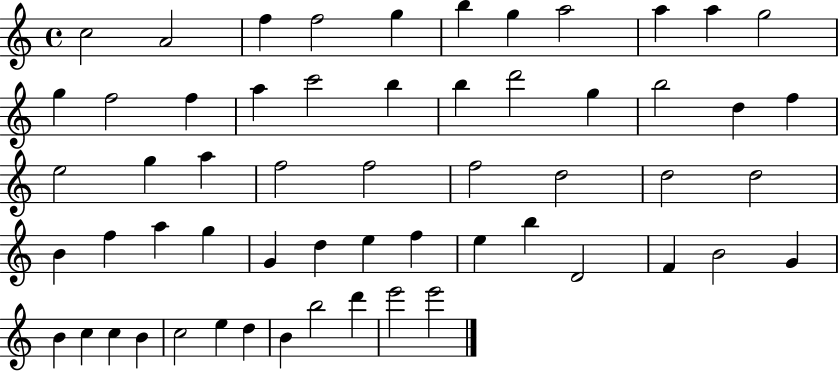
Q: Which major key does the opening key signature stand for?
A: C major